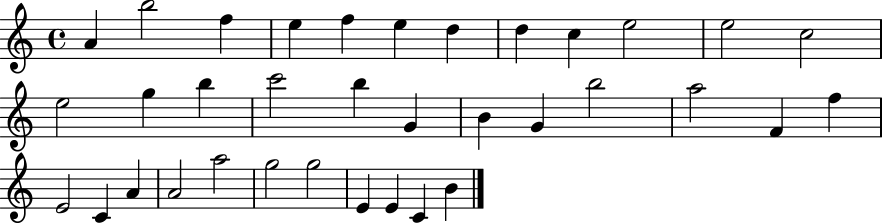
A4/q B5/h F5/q E5/q F5/q E5/q D5/q D5/q C5/q E5/h E5/h C5/h E5/h G5/q B5/q C6/h B5/q G4/q B4/q G4/q B5/h A5/h F4/q F5/q E4/h C4/q A4/q A4/h A5/h G5/h G5/h E4/q E4/q C4/q B4/q